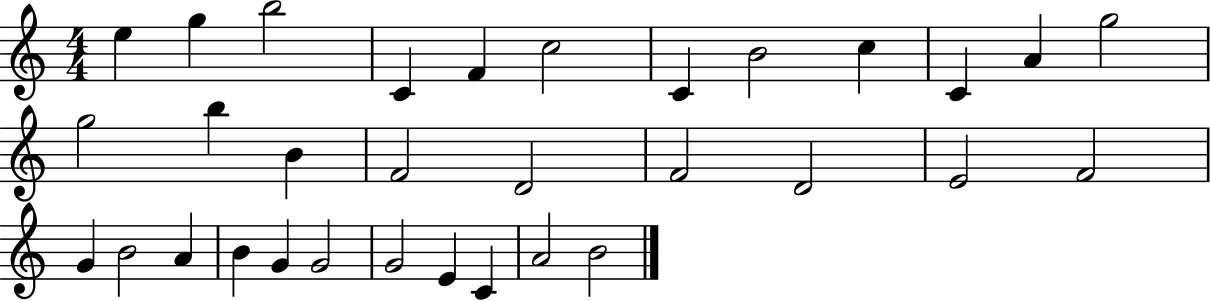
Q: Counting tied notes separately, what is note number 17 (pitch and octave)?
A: D4